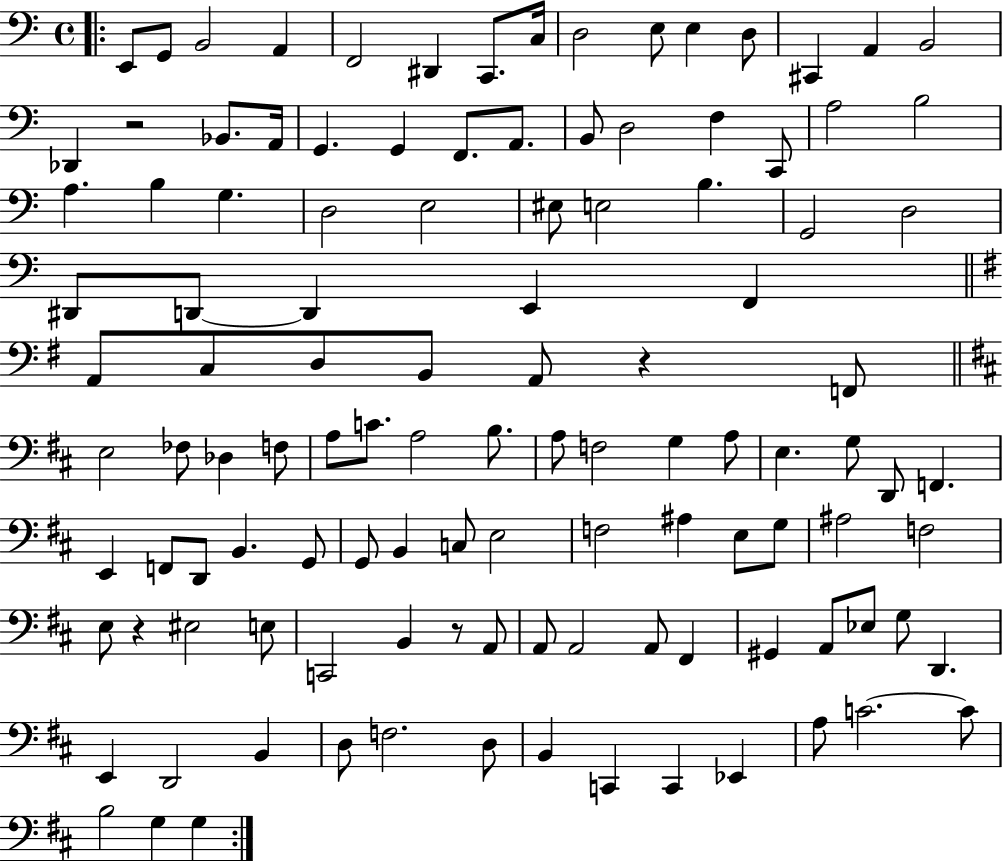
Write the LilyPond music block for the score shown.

{
  \clef bass
  \time 4/4
  \defaultTimeSignature
  \key c \major
  \repeat volta 2 { \bar ".|:" e,8 g,8 b,2 a,4 | f,2 dis,4 c,8. c16 | d2 e8 e4 d8 | cis,4 a,4 b,2 | \break des,4 r2 bes,8. a,16 | g,4. g,4 f,8. a,8. | b,8 d2 f4 c,8 | a2 b2 | \break a4. b4 g4. | d2 e2 | eis8 e2 b4. | g,2 d2 | \break dis,8 d,8~ d,4 e,4 f,4 | \bar "||" \break \key g \major a,8 c8 d8 b,8 a,8 r4 f,8 | \bar "||" \break \key b \minor e2 fes8 des4 f8 | a8 c'8. a2 b8. | a8 f2 g4 a8 | e4. g8 d,8 f,4. | \break e,4 f,8 d,8 b,4. g,8 | g,8 b,4 c8 e2 | f2 ais4 e8 g8 | ais2 f2 | \break e8 r4 eis2 e8 | c,2 b,4 r8 a,8 | a,8 a,2 a,8 fis,4 | gis,4 a,8 ees8 g8 d,4. | \break e,4 d,2 b,4 | d8 f2. d8 | b,4 c,4 c,4 ees,4 | a8 c'2.~ c'8 | \break b2 g4 g4 | }
}